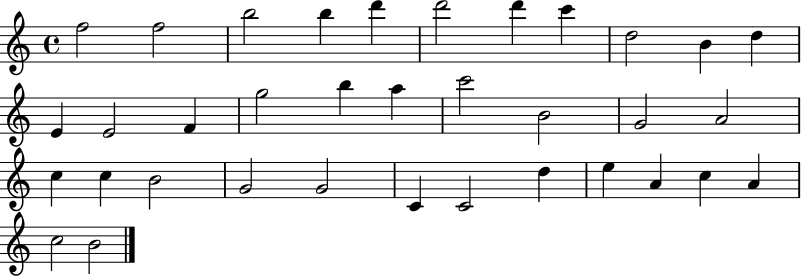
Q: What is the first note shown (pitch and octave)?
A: F5